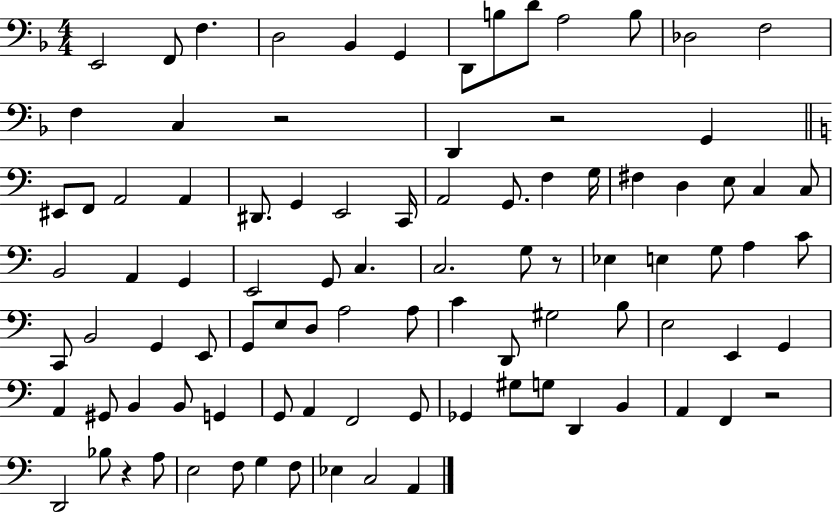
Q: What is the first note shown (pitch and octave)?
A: E2